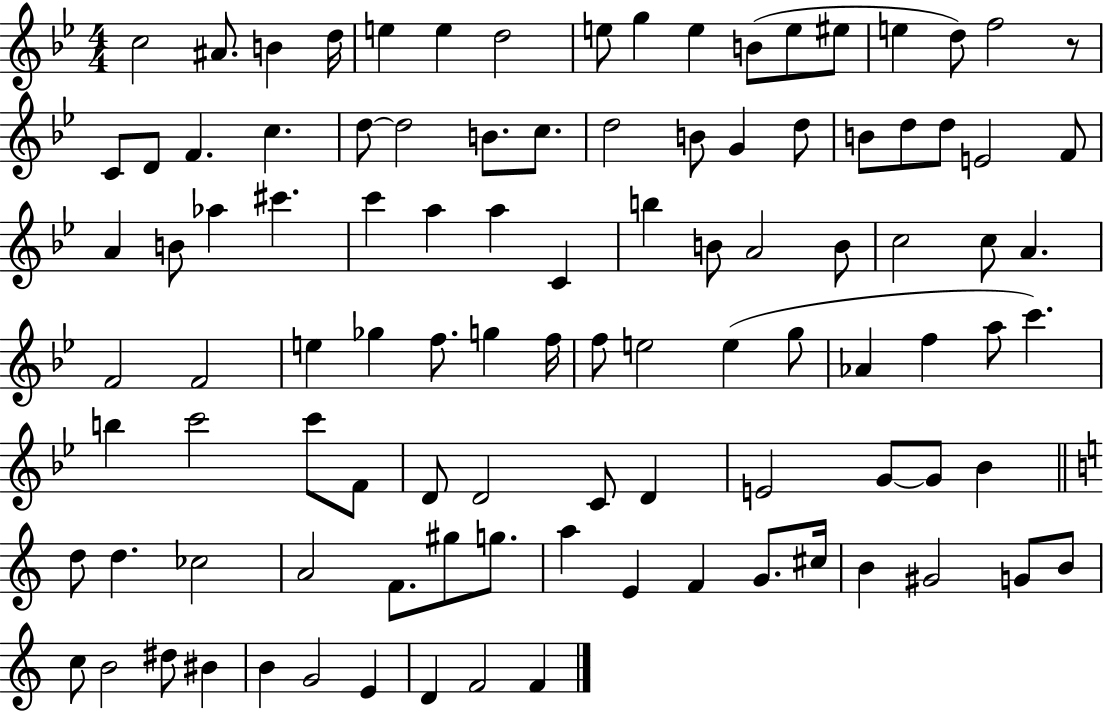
{
  \clef treble
  \numericTimeSignature
  \time 4/4
  \key bes \major
  c''2 ais'8. b'4 d''16 | e''4 e''4 d''2 | e''8 g''4 e''4 b'8( e''8 eis''8 | e''4 d''8) f''2 r8 | \break c'8 d'8 f'4. c''4. | d''8~ d''2 b'8. c''8. | d''2 b'8 g'4 d''8 | b'8 d''8 d''8 e'2 f'8 | \break a'4 b'8 aes''4 cis'''4. | c'''4 a''4 a''4 c'4 | b''4 b'8 a'2 b'8 | c''2 c''8 a'4. | \break f'2 f'2 | e''4 ges''4 f''8. g''4 f''16 | f''8 e''2 e''4( g''8 | aes'4 f''4 a''8 c'''4.) | \break b''4 c'''2 c'''8 f'8 | d'8 d'2 c'8 d'4 | e'2 g'8~ g'8 bes'4 | \bar "||" \break \key c \major d''8 d''4. ces''2 | a'2 f'8. gis''8 g''8. | a''4 e'4 f'4 g'8. cis''16 | b'4 gis'2 g'8 b'8 | \break c''8 b'2 dis''8 bis'4 | b'4 g'2 e'4 | d'4 f'2 f'4 | \bar "|."
}